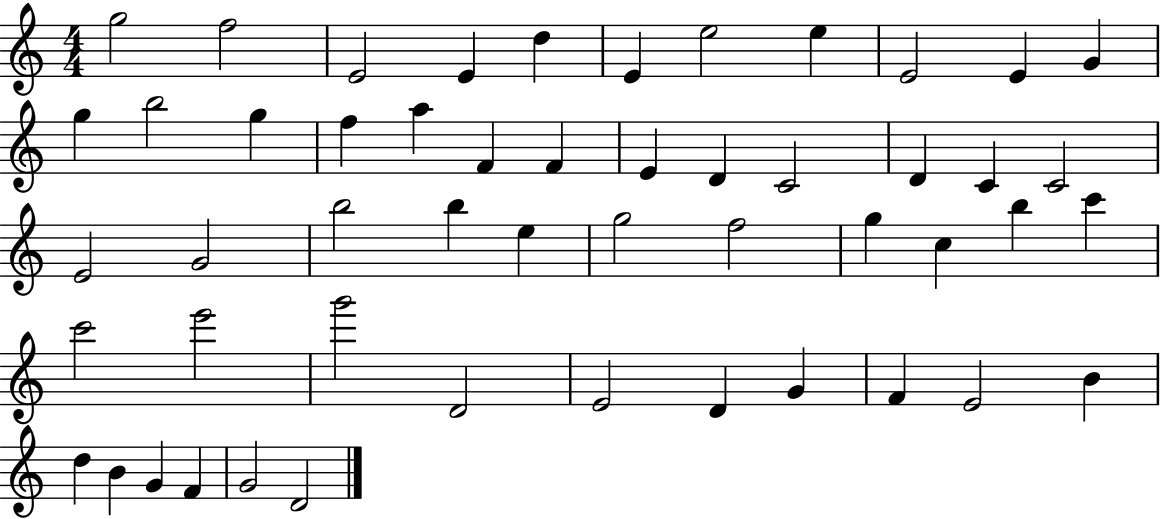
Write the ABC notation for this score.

X:1
T:
M:4/4
L:1/8
K:C
g4 f4 | E4 E2 d2 | E2 e4 e2 | E4 E2 G2 |
g2 b4 g2 | f2 a2 F2 F2 | E2 D2 C4 | D2 C2 C4 |
E4 G4 | b4 b2 e2 | g4 f4 | g2 c2 b2 c'2 |
c'4 e'4 | g'4 D4 | E4 D2 G2 | F2 E4 B2 |
d2 B2 G2 F2 | G4 D4 |]